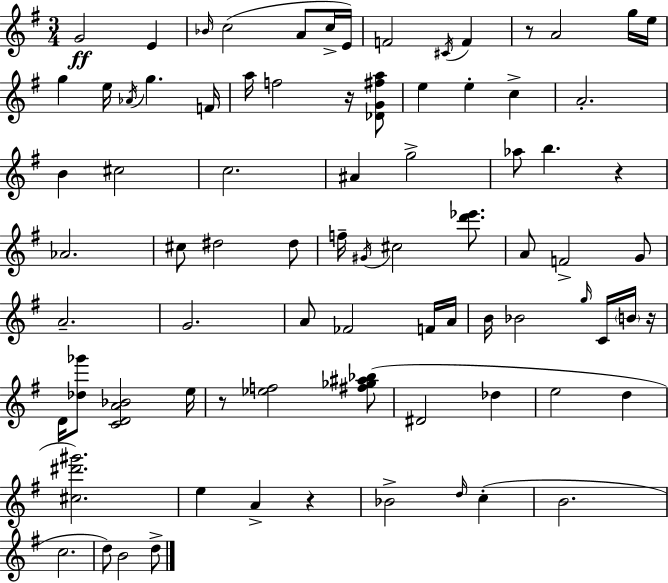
X:1
T:
M:3/4
L:1/8
K:G
!ff!G4 E2 | {_B/2} (c4 A !accent!c/2 E/2) | =F4 {/^C/2} =F2 | z A4 g/2 e/2 |
g2 e/2 {/_A/2} g3 =F/2 | a/2 =f4 z/2 [_DG^fa] | e2 .e2 !accent!c2 | .A6 |
B2 ^c4 | c6 | ^A2 !accent!g4 | _a b3 z2 |
_A6 | ^c ^d4 ^d | !tenuto!=f/2 {/^G/2} ^c4 [d'_e']3/2 | A !accent!=F4 G |
!tenuto!A6 | G6 | A _F4 =F/2 A/2 | B/2 _B4 {g/2} C/2 =B/2 z/2 |
D/2 [_d_g'] [C=DA_B]4 e/2 | z [_e=f]4 ([^f_g^a_b] | ^D4 _d2 | e4 d2 |
[^c^d'^g']6) | e2 !accent!A2 z2 | !accent!_B4 {d/2} (.c2 | B6 |
c6 | d) B4 !accent!d |]